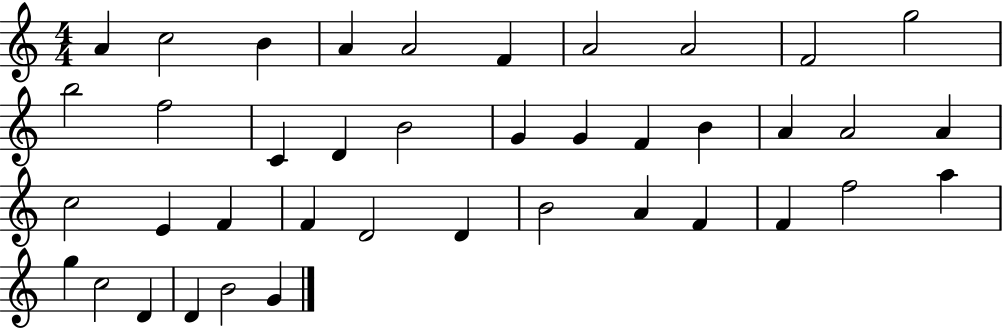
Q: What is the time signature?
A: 4/4